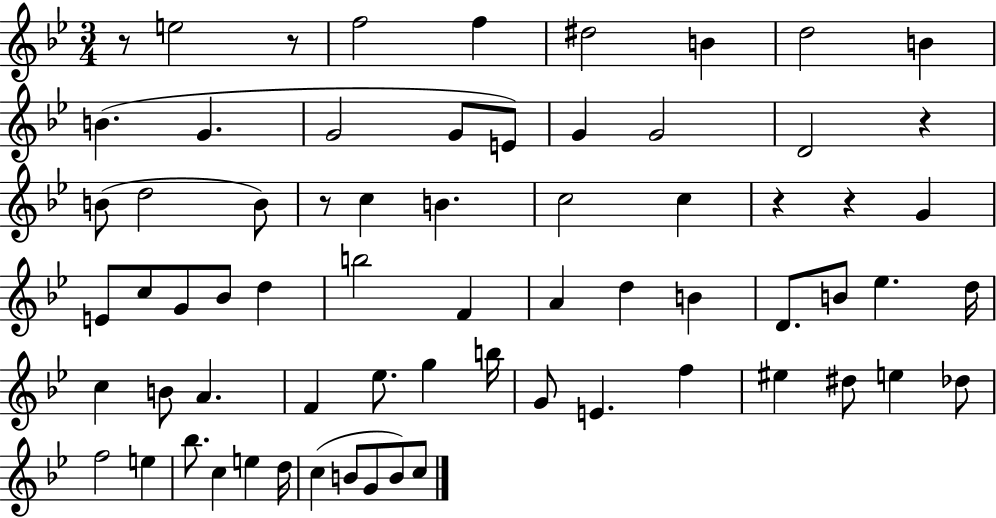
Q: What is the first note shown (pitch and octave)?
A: E5